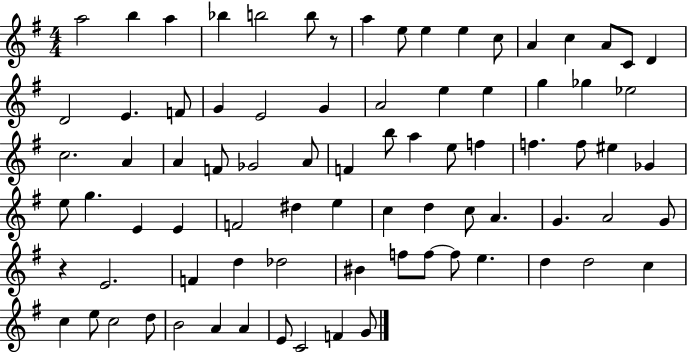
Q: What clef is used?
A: treble